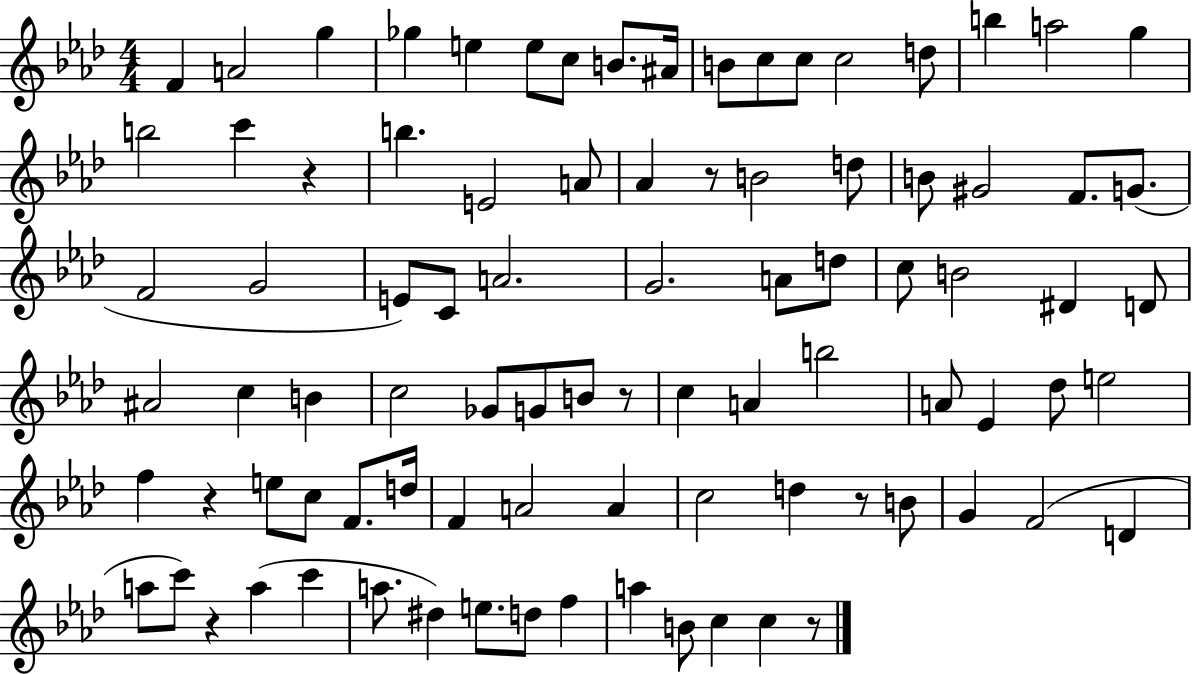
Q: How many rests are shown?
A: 7